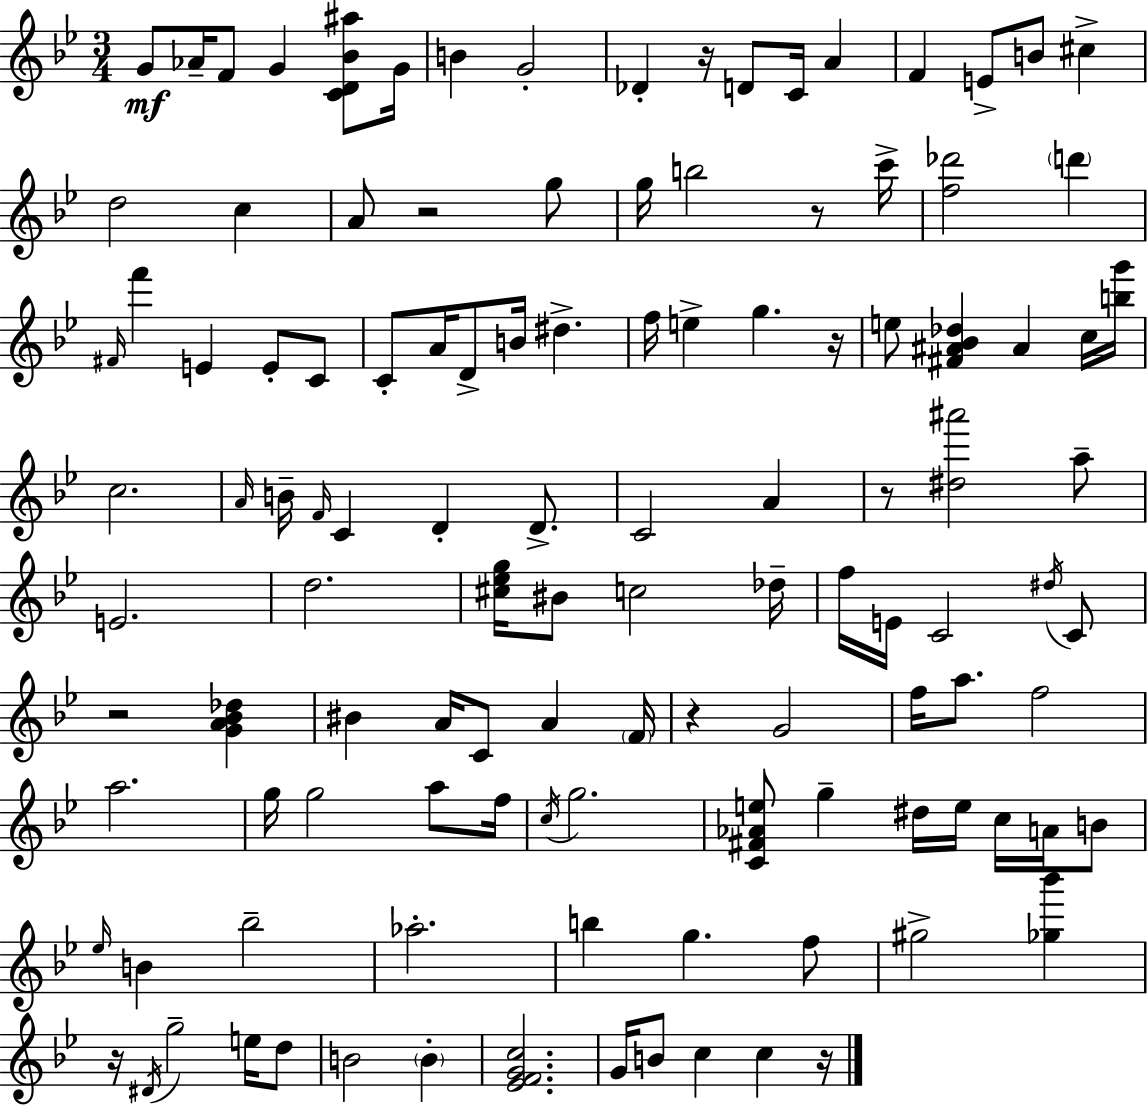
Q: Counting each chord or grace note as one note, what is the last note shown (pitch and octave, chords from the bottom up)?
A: C5